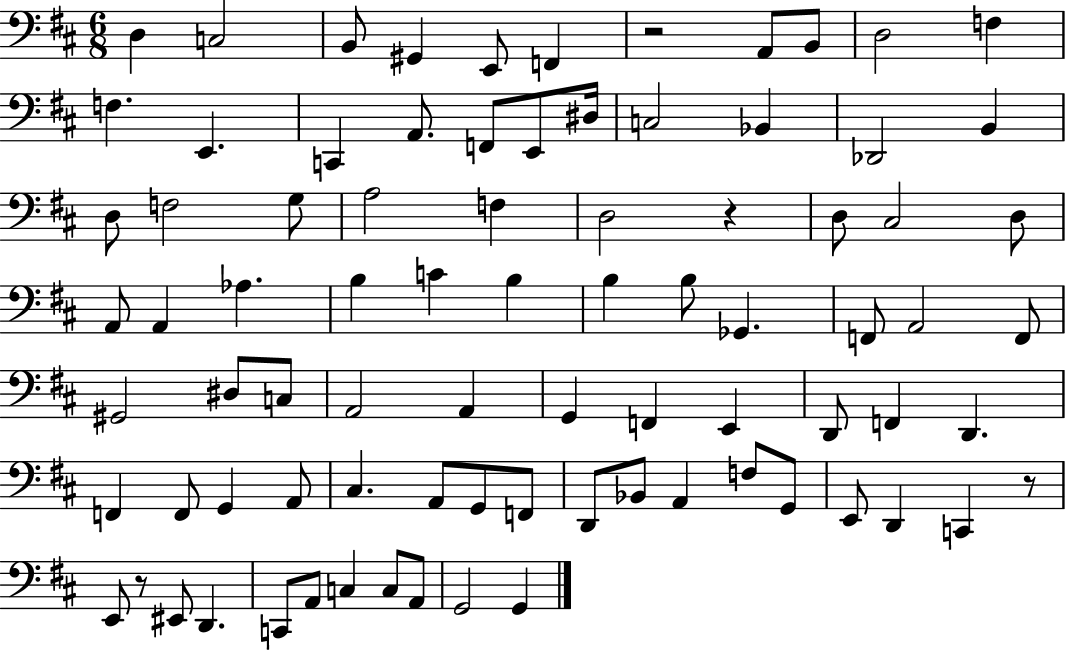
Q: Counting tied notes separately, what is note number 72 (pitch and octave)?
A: D2